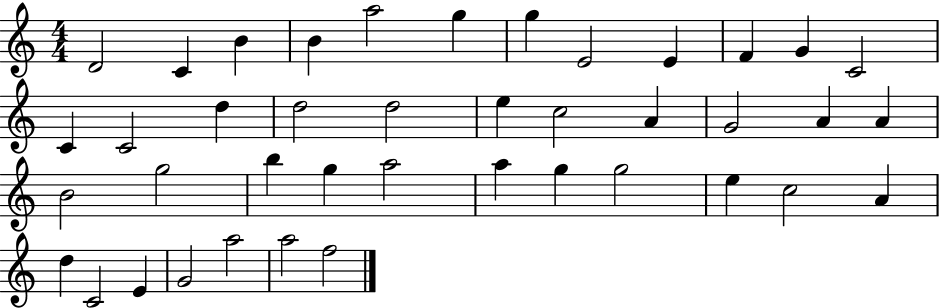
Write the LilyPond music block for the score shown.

{
  \clef treble
  \numericTimeSignature
  \time 4/4
  \key c \major
  d'2 c'4 b'4 | b'4 a''2 g''4 | g''4 e'2 e'4 | f'4 g'4 c'2 | \break c'4 c'2 d''4 | d''2 d''2 | e''4 c''2 a'4 | g'2 a'4 a'4 | \break b'2 g''2 | b''4 g''4 a''2 | a''4 g''4 g''2 | e''4 c''2 a'4 | \break d''4 c'2 e'4 | g'2 a''2 | a''2 f''2 | \bar "|."
}